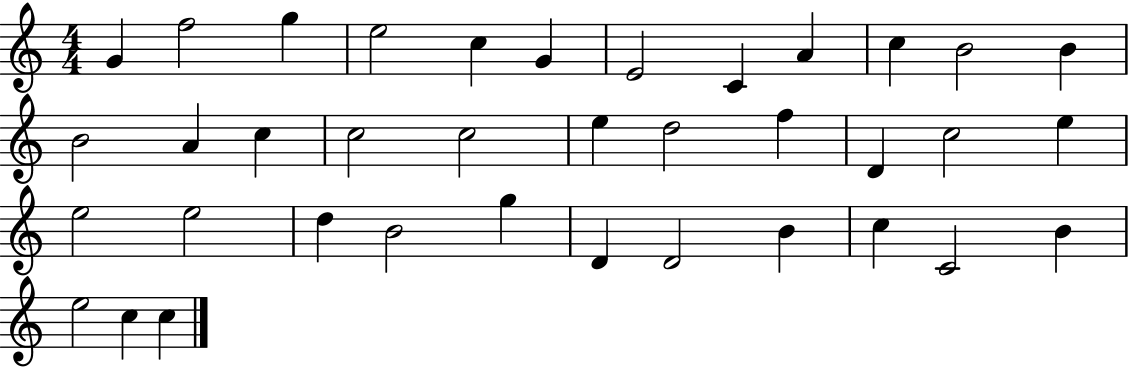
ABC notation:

X:1
T:
M:4/4
L:1/8
K:C
G2 f4 g2 | e4 c2 G2 | E4 C2 A2 | c2 B4 B2 |
B4 A2 c2 | c4 c4 | e2 d4 f2 | D2 c4 e2 |
e4 e4 | d2 B4 g2 | D2 D4 B2 | c2 C4 B2 |
e4 c2 c2 |]